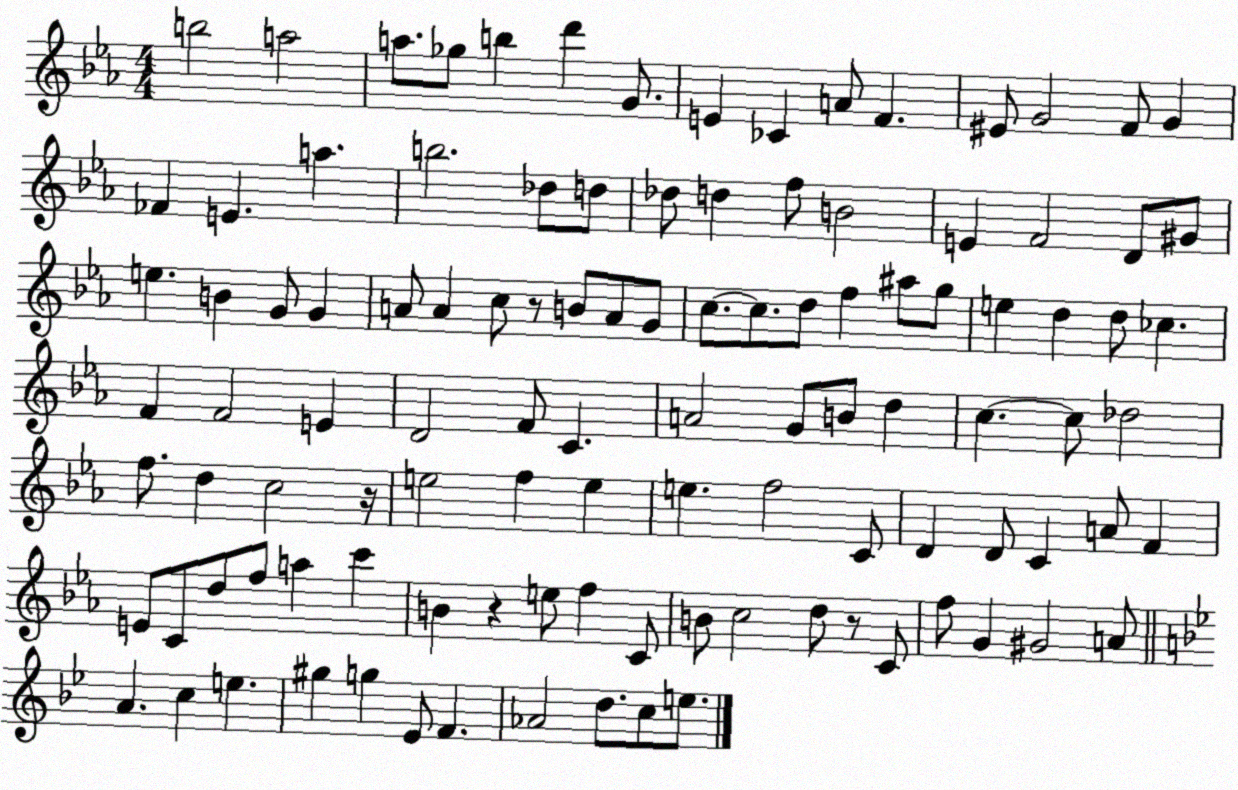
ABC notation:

X:1
T:
M:4/4
L:1/8
K:Eb
=b4 =a4 | =a3/2 _g =b2 d'2 =G3/2 | =E2 _C2 =A F3 | ^E G4 F G2 |
_F2 =E3 =a3 | =b6 _d =d | _d =d2 f =B4 | =E2 F4 D ^G |
=e3 =B2 G G2 | =A =A2 c z =B =A G | c3/2- c3/2 d f2 ^a g | =e2 d2 d _c3 |
F2 F4 =E2 | D4 F C3 | =A4 G =B d2 | c3- c _d4 |
f3/2 d2 c4 z/2 | =e4 f2 =e2 | =e3 f4 C | D2 D C2 =A F2 |
=E C d f =a2 c'2 | =B2 z2 =e f2 C | =B c4 d z C | f G2 ^G4 =A ||
K:Bb
A3 c2 =e3 | ^g2 =g2 E F3 | _A4 d3/2 c =e3/2 |]